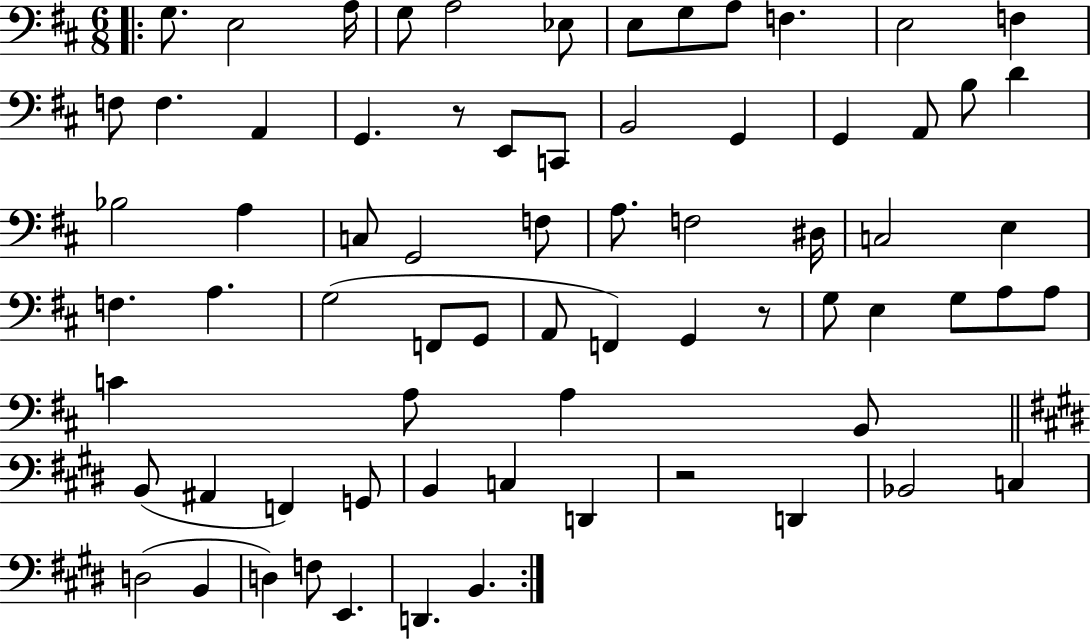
X:1
T:
M:6/8
L:1/8
K:D clef=bass
|: G,3/2 E,4 A,/2 | G, A,4 _E, | E, G, A, =F,3 | E,4 =F,2 |
=F, =F,3 A,,2 | G,,3 z E,, =C,, | B,,4 G,,2 | G,,2 A,, B, D2 |
_B,4 A,2 | =C, G,,4 =F, | A,3/2 =F,4 ^D,/2 | =C,4 E,2 |
=F,3 A,3 | (G,4 =F,, G,, | A,, =F,,2) G,,2 z | G, E,2 G, A, A, |
=C2 A, A,2 B,, ||
K:E clef=bass
(B,, ^A,,2 =F,,2) =G,, | B,,2 =C,2 =D,,2 | z4 =D,,2 | _B,,4 =C,2 |
(=D,4 B,,2 | =D,2) =F, E,,3 | =D,,3 B,,3 :|